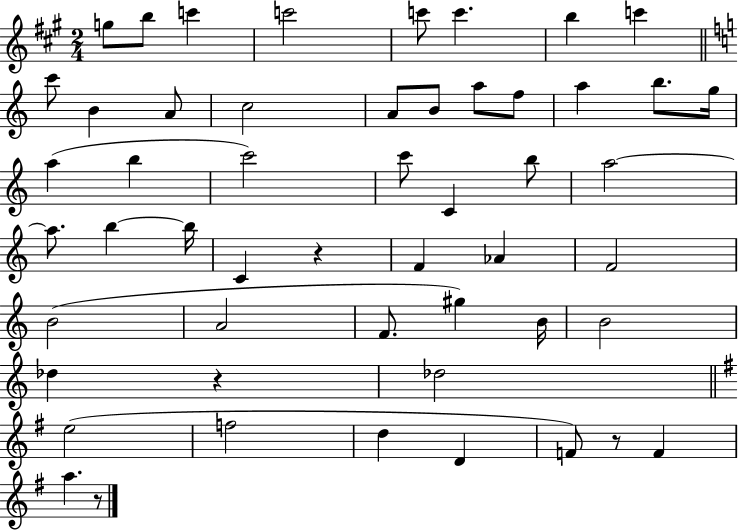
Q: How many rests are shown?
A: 4